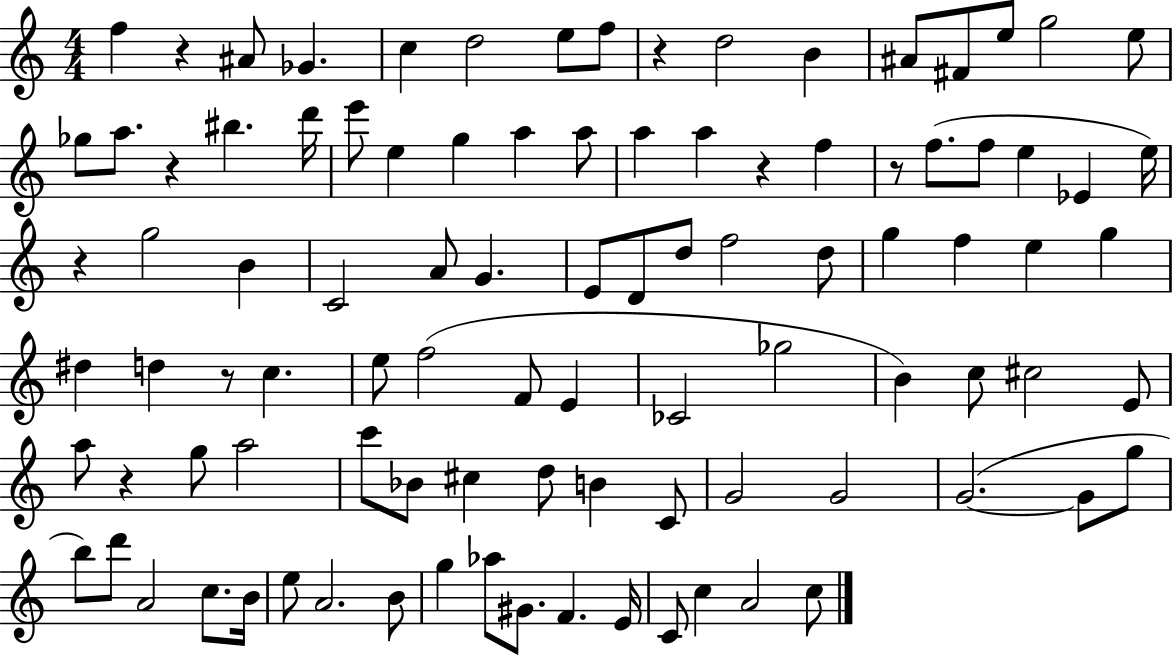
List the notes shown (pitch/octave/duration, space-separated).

F5/q R/q A#4/e Gb4/q. C5/q D5/h E5/e F5/e R/q D5/h B4/q A#4/e F#4/e E5/e G5/h E5/e Gb5/e A5/e. R/q B#5/q. D6/s E6/e E5/q G5/q A5/q A5/e A5/q A5/q R/q F5/q R/e F5/e. F5/e E5/q Eb4/q E5/s R/q G5/h B4/q C4/h A4/e G4/q. E4/e D4/e D5/e F5/h D5/e G5/q F5/q E5/q G5/q D#5/q D5/q R/e C5/q. E5/e F5/h F4/e E4/q Cb4/h Gb5/h B4/q C5/e C#5/h E4/e A5/e R/q G5/e A5/h C6/e Bb4/e C#5/q D5/e B4/q C4/e G4/h G4/h G4/h. G4/e G5/e B5/e D6/e A4/h C5/e. B4/s E5/e A4/h. B4/e G5/q Ab5/e G#4/e. F4/q. E4/s C4/e C5/q A4/h C5/e